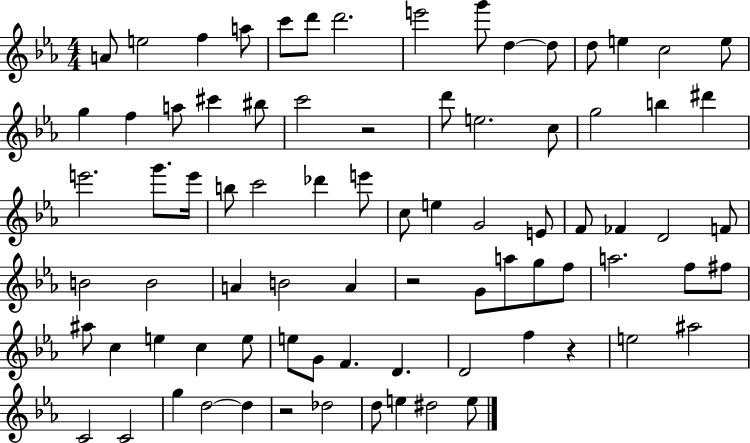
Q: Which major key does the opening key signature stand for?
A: Eb major